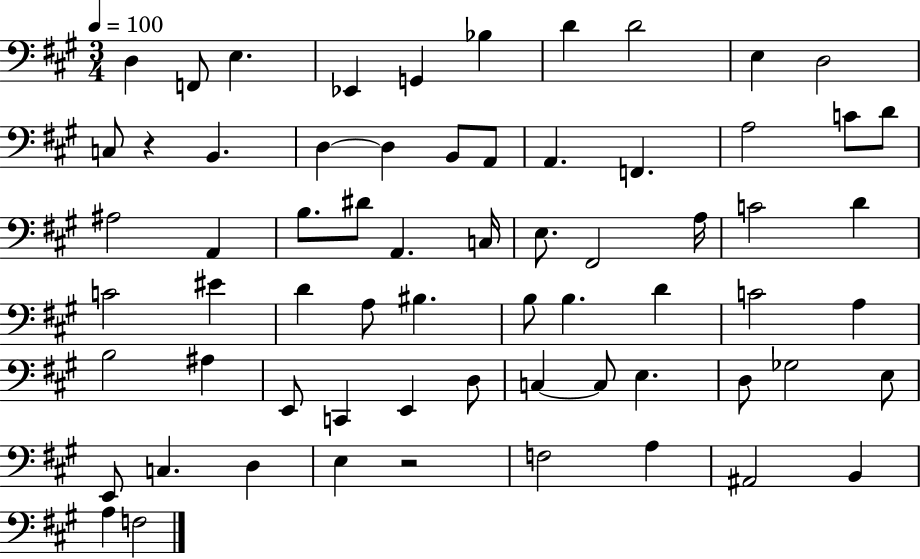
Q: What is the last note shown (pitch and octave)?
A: F3